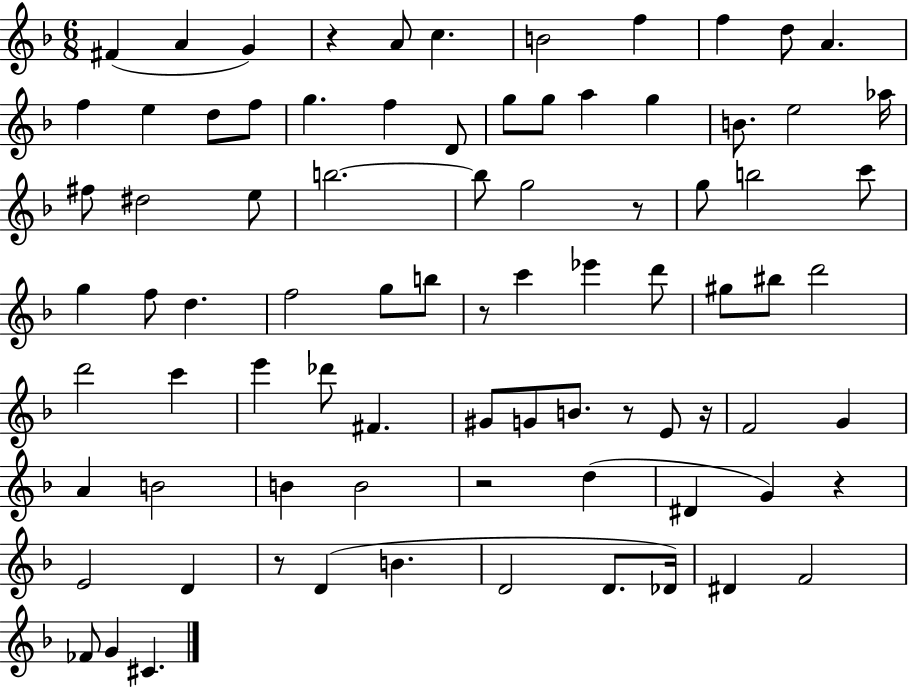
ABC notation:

X:1
T:
M:6/8
L:1/8
K:F
(^F2 A2 G2) | z2 A c3 | =B4 f2 | f2 d A3 |
f2 e2 d f | g3 f2 D | g g a2 g2 | =B3/2 e4 _a/2 |
^f ^d4 e | =b6- | =b g4 z | g =b4 c' |
g2 f d3 | f4 g =b | z c'2 _e'2 d' | ^g ^b d'4 |
d'4 c'2 | e'2 _d' ^F3 | ^G =G =B3/2 z E z/2 | F4 G2 |
A2 =B4 | =B2 =B4 | z4 (d2 | ^D2 G2) z2 |
E4 D2 | z (D2 =B3 | D4 D3/2 _D/2) | ^D2 F4 |
_F G2 ^C3 |]